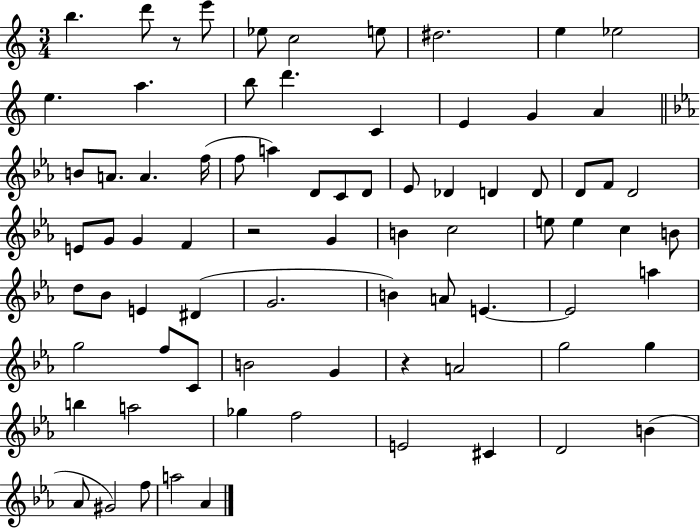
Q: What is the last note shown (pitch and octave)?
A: Ab4